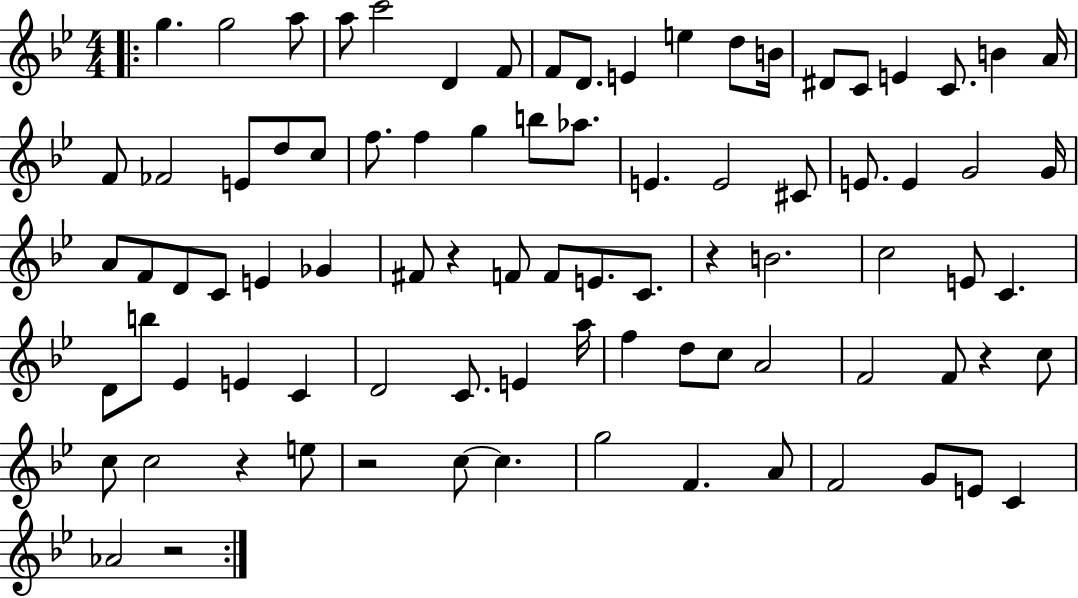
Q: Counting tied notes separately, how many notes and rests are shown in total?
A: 86